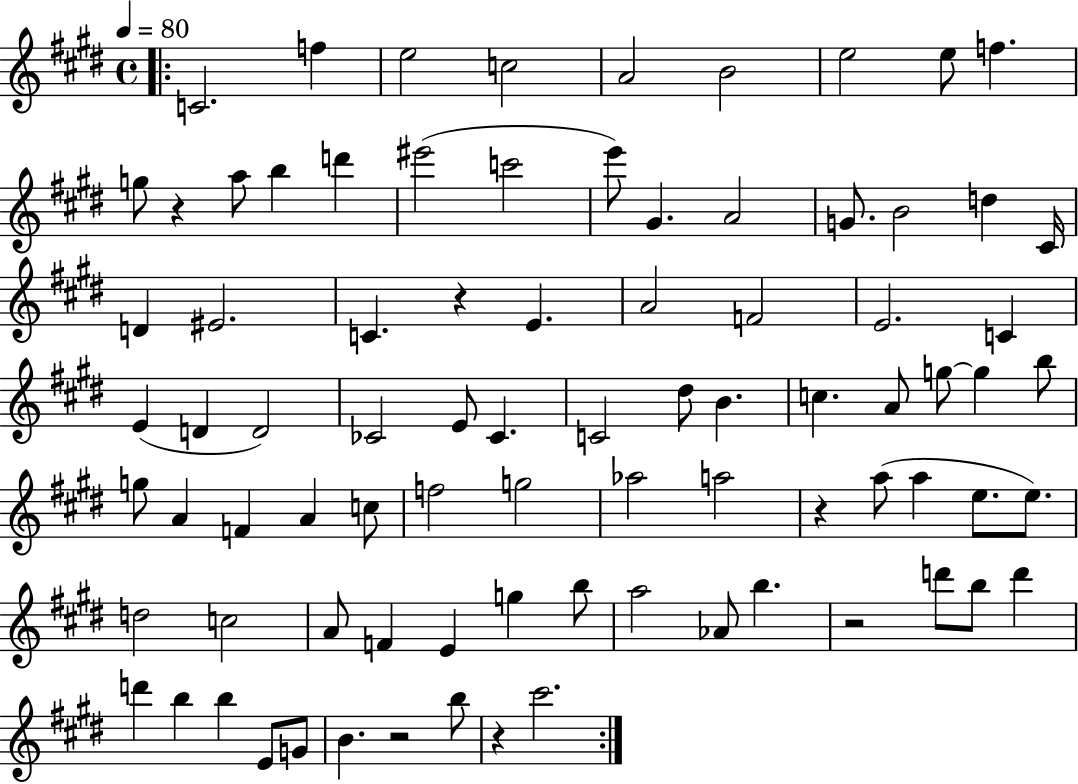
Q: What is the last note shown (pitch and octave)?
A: C#6